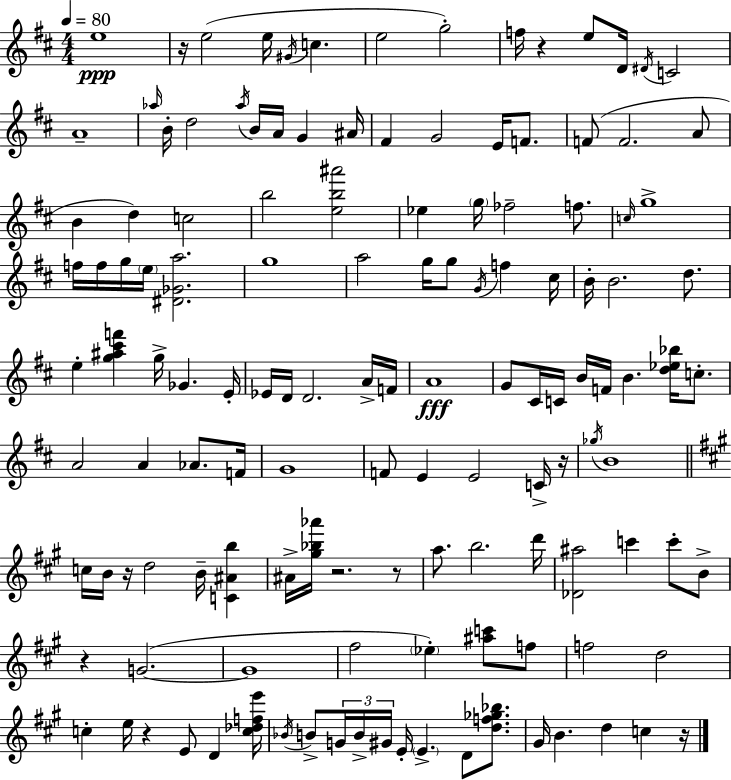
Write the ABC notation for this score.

X:1
T:
M:4/4
L:1/8
Q:1/4=80
K:D
!ppp!e8 | z/2 (e4 e/2 {/^G/2} =c3 | e4 .g4) | =f/2 z2 e D/2 {/^D/2} =C4 |
!tenuto!A8 | {_a/2} .B/2 d4 {/_a/2} B/2 =A/2 G2 ^A/2 | F2 G4 E/2 =F3/2 | (=F =F6 A |
B2 d2) =c4 | b4 [eb^a']4 | _e2 g/2 !tenuto!_f4 =f3/2 | {=c/2} !accent!g8 |
=f/2 =f/2 g/2 e/2 [^D_Ga]6 | g8 | a4 g/2 g {/G/2} =f2 c/2 | .B/2 B6 d3/2 |
.e2 [g^ac'=f']2 !accent!g/2 _G3 .E/2 | _E/2 D/2 D6 !accent!A/2 =F/2 | !fff!A8 | G C/2 =C/2 B/2 =F/2 B3 [d_e_b]/2 .=c3/2 |
A4 A2 _A3/2 =F/2 | G8 | =F E2 E4 !accent!=C/2 z/2 | {/_g/2} B8 ||
K:A
=c/2 B/2 z/2 d4 !tenuto!B/2 [=C^Ab]2 | !accent!^A/2 [g_b_a']/2 z6 z | a3/2 b6 d'/2 | [_D^a]4 =c'2 .=c' !accent!B |
z2 (=G6- | =G8 | f4 ._e2) [^a=c'] =f | =f4 d4 |
.=c2 e/2 z2 E D2 [=c_d=fe']/2 | {/_B/2} !accent!=B (3=G/2 !accent!=B/2 ^G/2 .E/2 !accent!E3 D [d=f_g_b]3/2 | G/2 B3 d2 =c2 z/2 |]